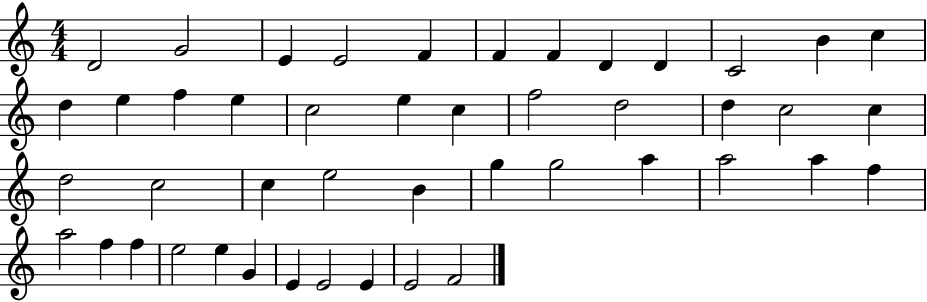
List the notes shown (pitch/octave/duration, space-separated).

D4/h G4/h E4/q E4/h F4/q F4/q F4/q D4/q D4/q C4/h B4/q C5/q D5/q E5/q F5/q E5/q C5/h E5/q C5/q F5/h D5/h D5/q C5/h C5/q D5/h C5/h C5/q E5/h B4/q G5/q G5/h A5/q A5/h A5/q F5/q A5/h F5/q F5/q E5/h E5/q G4/q E4/q E4/h E4/q E4/h F4/h